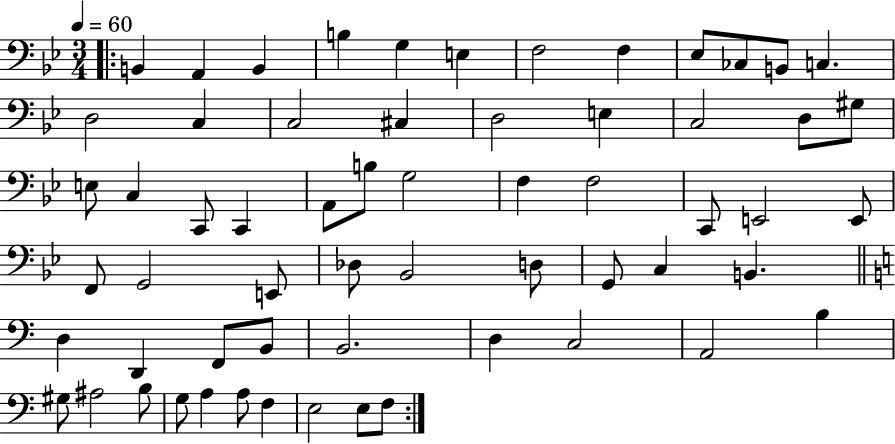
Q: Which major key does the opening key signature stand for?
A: Bb major